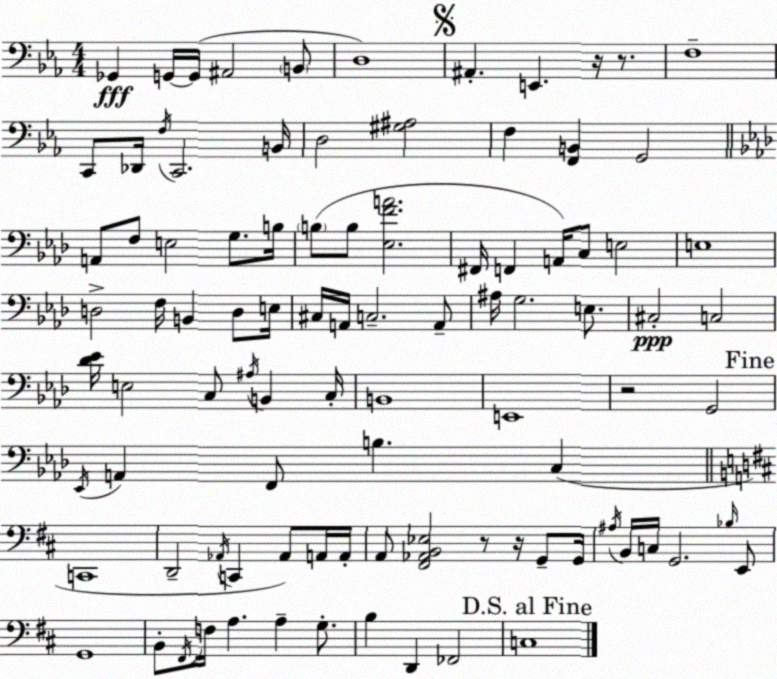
X:1
T:
M:4/4
L:1/8
K:Cm clef=bass
!fff!_G,,2 =G,,/2- (=G,,/2 ^A,,4 =B,, | D,8) !segno!| .^A,,3 =E,,3 z/2 z3/2 | !tenuto!F,8 |
C,, _D,,/2 {/F,/2} C,,6 =B,,/2 | D,4 [^G,^A,]4 | F,2 [F,,=B,,]2 G,,4 ||
K:Ab clef=bass
=A,, F, =E,4 G,3/2 =B,/2 | (=B, =B, [E,F=A]6 | ^F,,/2 =F,,2 =A,,/2) C, =E,4 | =E,8 |
!accent!=D,4 F,/2 =B,,2 =D, =E,/2 | ^C,/2 =A,,/2 !tenuto!=C,6 !tenuto!=A,, | ^A,/2 G,6 =E,3/2 | !ppp!.^C,4 =C,4 |
[DE]/2 =E,4 C, {/^A,/2} =B,,2 .C,/2 | =B,,8 | =E,,8 | z4 G,,4 "^Fine"|
{/E,,/2} =A,,2 F,, =B,3 (C,2 ||
K:D clef=bass
=C,,8 | !tenuto!D,,4 {/_A,,/2} =C,,2 _A,,) =A,,/2 .=A,,/2 | A,, [F,,_A,,B,,_E,]4 z z/2 !tenuto!G,, G,,/2 | {/^A,/2} B,,/2 =C,/2 G,,6 {_B,/2} E,, |
G,,8 | .B,, {/F,,/2} =F,/2 A,3 !tenuto!A,2 .G,3/2 | B,2 D,,2 _F,,4 | =C,8 "^D.S. al Fine"|]